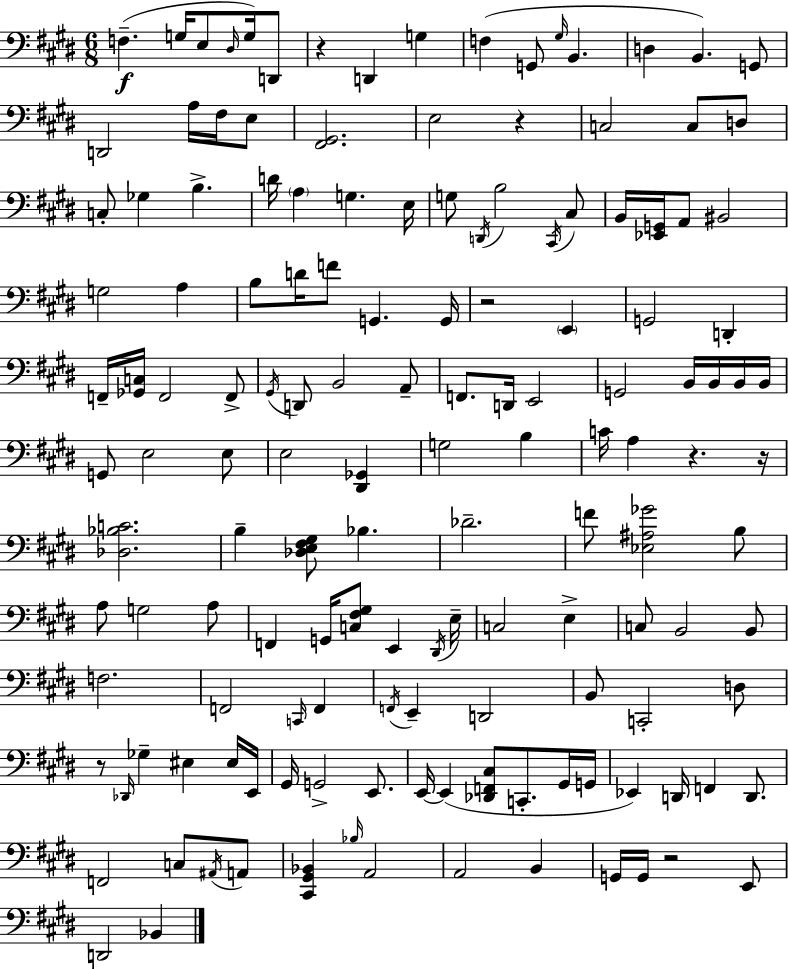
F3/q. G3/s E3/e {D#3/s} G3/s D2/e R/q D2/q G3/q F3/q G2/e {G#3/s} B2/q. D3/q B2/q. G2/e D2/h A3/s F#3/s E3/e [F#2,G#2]/h. E3/h R/q C3/h C3/e D3/e C3/e Gb3/q B3/q. D4/s A3/q G3/q. E3/s G3/e {D2/s} B3/h {C#2/s} C#3/e B2/s [Eb2,G2]/s A2/e B#2/h G3/h A3/q B3/e D4/s F4/e G2/q. G2/s R/h E2/q G2/h D2/q F2/s [Gb2,C3]/s F2/h F2/e {G#2/s} D2/e B2/h A2/e F2/e. D2/s E2/h G2/h B2/s B2/s B2/s B2/s G2/e E3/h E3/e E3/h [D#2,Gb2]/q G3/h B3/q C4/s A3/q R/q. R/s [Db3,Bb3,C4]/h. B3/q [Db3,E3,F#3,G#3]/e Bb3/q. Db4/h. F4/e [Eb3,A#3,Gb4]/h B3/e A3/e G3/h A3/e F2/q G2/s [C3,F#3,G#3]/e E2/q {D#2/s} E3/s C3/h E3/q C3/e B2/h B2/e F3/h. F2/h {C2/s} F2/q {F2/s} E2/q D2/h B2/e C2/h D3/e R/e {Db2/s} Gb3/q E#3/q E#3/s E2/s G#2/s G2/h E2/e. E2/s E2/q [Db2,F2,C#3]/e C2/e. G#2/s G2/s Eb2/q D2/s F2/q D2/e. F2/h C3/e {A#2/s} A2/e [C#2,G#2,Bb2]/q {Bb3/s} A2/h A2/h B2/q G2/s G2/s R/h E2/e D2/h Bb2/q